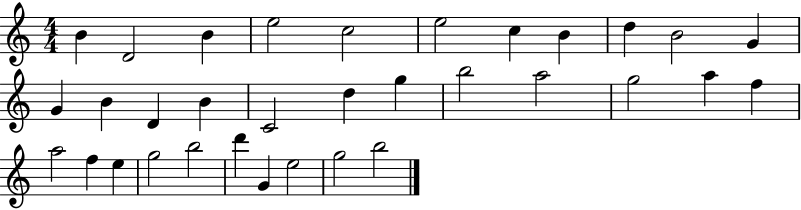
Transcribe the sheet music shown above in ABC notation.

X:1
T:
M:4/4
L:1/8
K:C
B2 D4 B2 | e4 c4 | e4 c2 B2 | d2 B4 G2 |
G2 B2 D2 B2 | C4 d2 g2 | b4 a4 | g4 a2 f2 |
a4 f2 e2 | g4 b4 | d'2 G2 e4 | g4 b4 |]